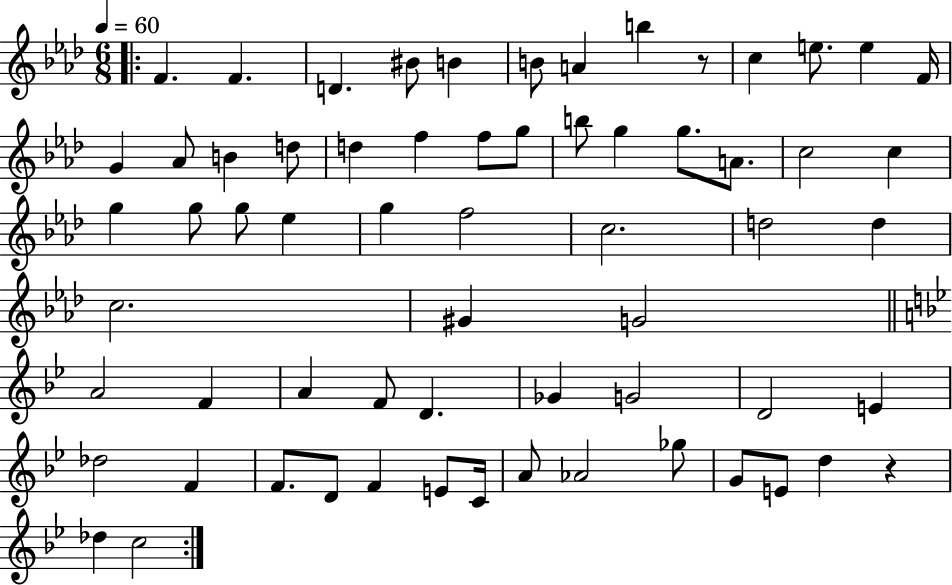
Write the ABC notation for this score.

X:1
T:
M:6/8
L:1/8
Q:1/4=60
K:Ab
|: F3 F3 | =D3 ^B =B2 | =B =A2 =b2 z | c2 =e3/2 =e2 F/2 |
G2 A =B2 =d | =d2 f2 f g | =b g2 g3/2 =A3/2 | c4 c2 |
g2 g g e2 | g2 f4 | c6 | =d4 =d2 |
c6 | ^G2 =G4 ||
K:Bb
A4 F2 | A2 F D3 | _G2 =G4 | D4 =E2 |
_d4 F2 | F3/2 D F2 =E C/2 | A _A4 _g | G =E d2 z2 |
_d2 c4 :|